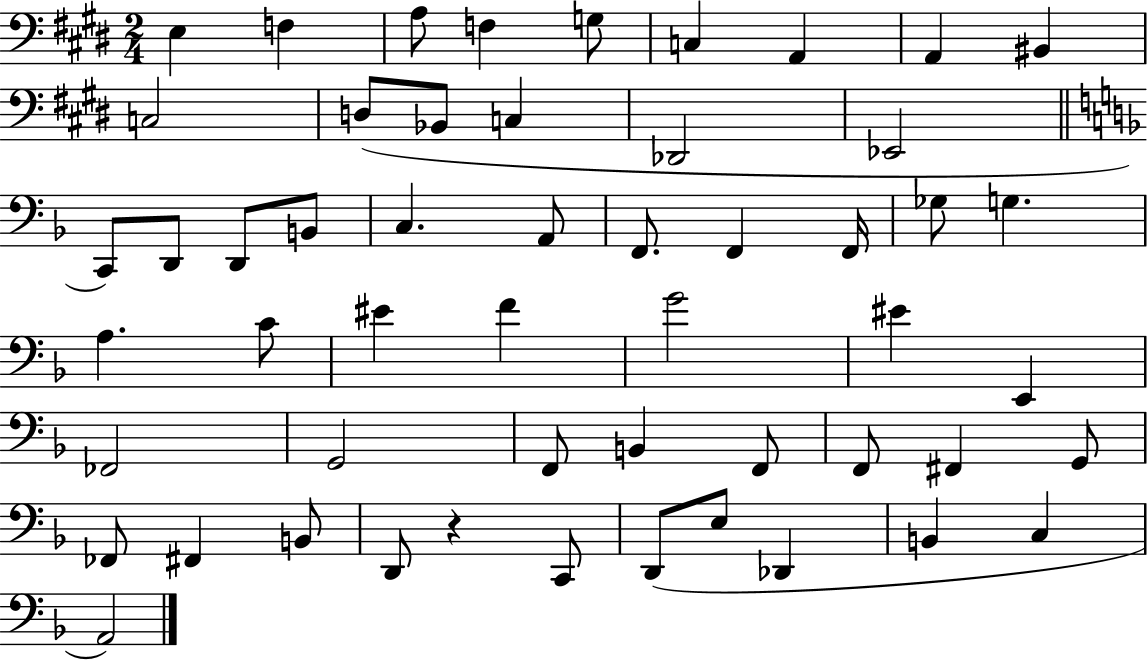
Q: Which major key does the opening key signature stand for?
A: E major